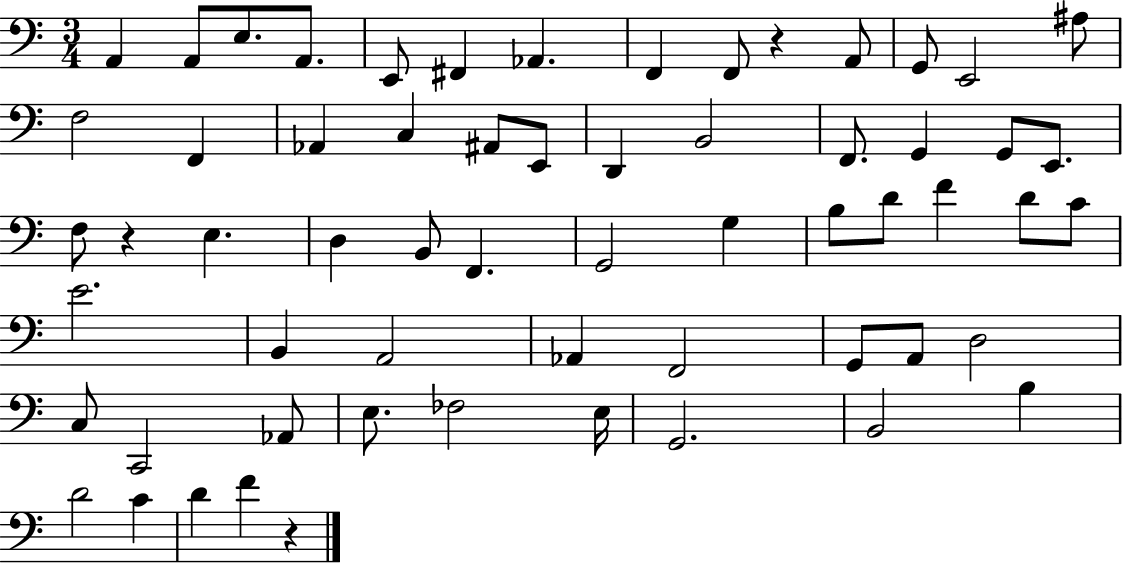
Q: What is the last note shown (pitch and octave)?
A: F4